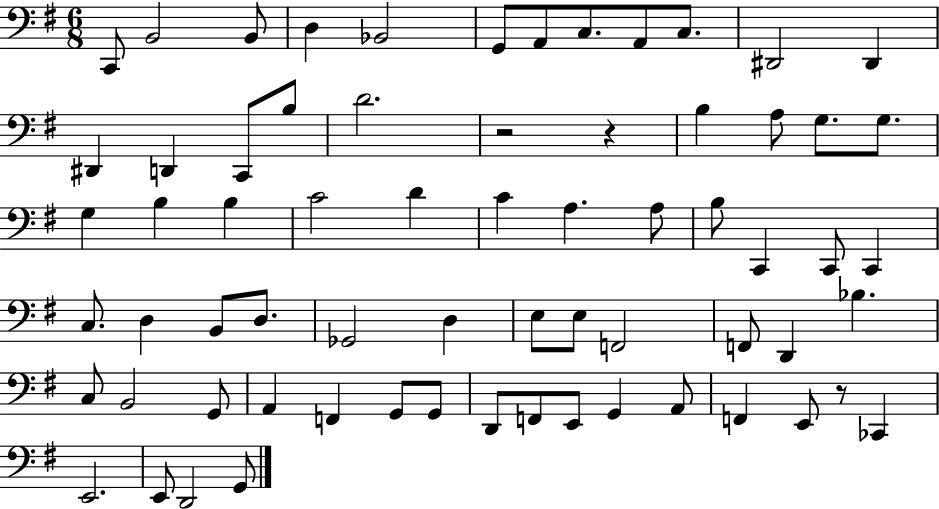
{
  \clef bass
  \numericTimeSignature
  \time 6/8
  \key g \major
  c,8 b,2 b,8 | d4 bes,2 | g,8 a,8 c8. a,8 c8. | dis,2 dis,4 | \break dis,4 d,4 c,8 b8 | d'2. | r2 r4 | b4 a8 g8. g8. | \break g4 b4 b4 | c'2 d'4 | c'4 a4. a8 | b8 c,4 c,8 c,4 | \break c8. d4 b,8 d8. | ges,2 d4 | e8 e8 f,2 | f,8 d,4 bes4. | \break c8 b,2 g,8 | a,4 f,4 g,8 g,8 | d,8 f,8 e,8 g,4 a,8 | f,4 e,8 r8 ces,4 | \break e,2. | e,8 d,2 g,8 | \bar "|."
}